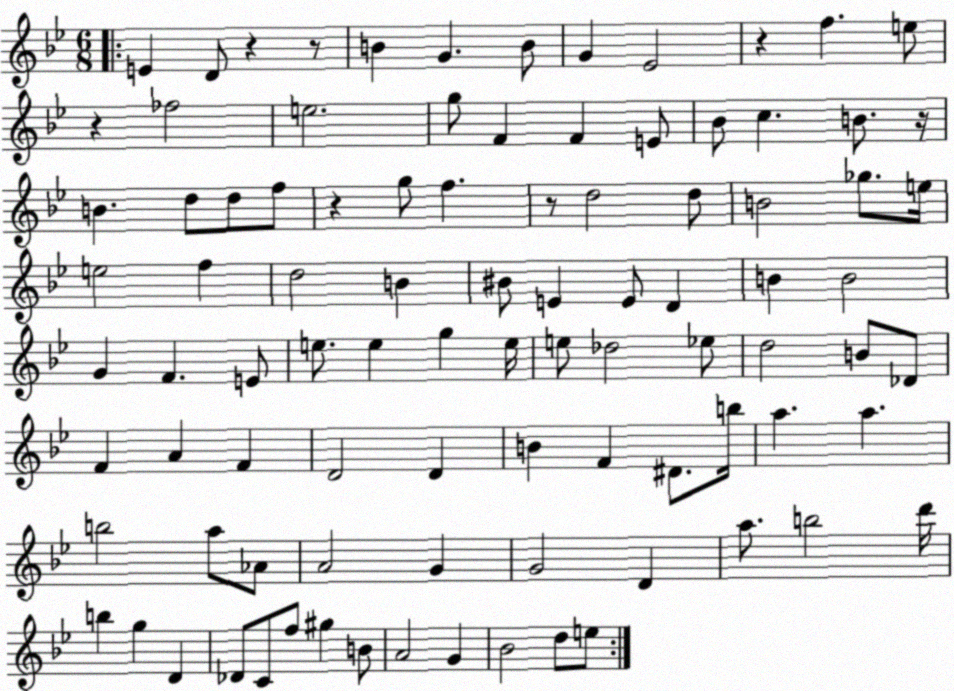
X:1
T:
M:6/8
L:1/8
K:Bb
|: =E2 D z2 z | =B2 G3 =B | G2 E4 | z2 f3 =e |
z2 _f4 | =e6 | g F2 F2 =E | B c3 =B3/2 z/2 |
=B3 d d f | z2 g f3 | z d4 d | =B4 _g3/2 =e/2 |
=e4 f2 | d4 =B2 | ^B =E2 =E D2 | =B2 =B4 |
G2 F3 =E | =e3/2 =e2 g2 =e/2 | =e _d4 _e | d4 =B _D |
F2 A2 F2 | D4 D2 | =B2 F2 ^D3/2 =b/2 | a3 a3 |
=b4 a _A | A4 G2 | G4 D2 | a3/2 =b4 d'/2 |
=b2 g2 D2 | _D C f ^g2 =B | A4 G2 | B4 d =e :|